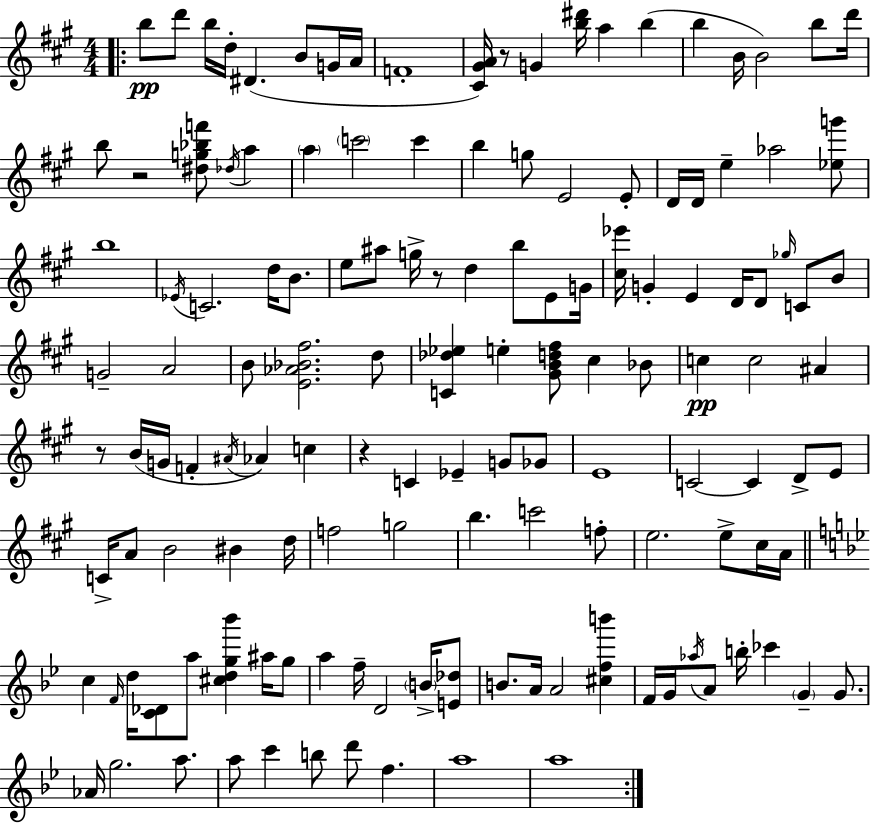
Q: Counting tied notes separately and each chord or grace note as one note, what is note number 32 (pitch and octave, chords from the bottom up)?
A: D4